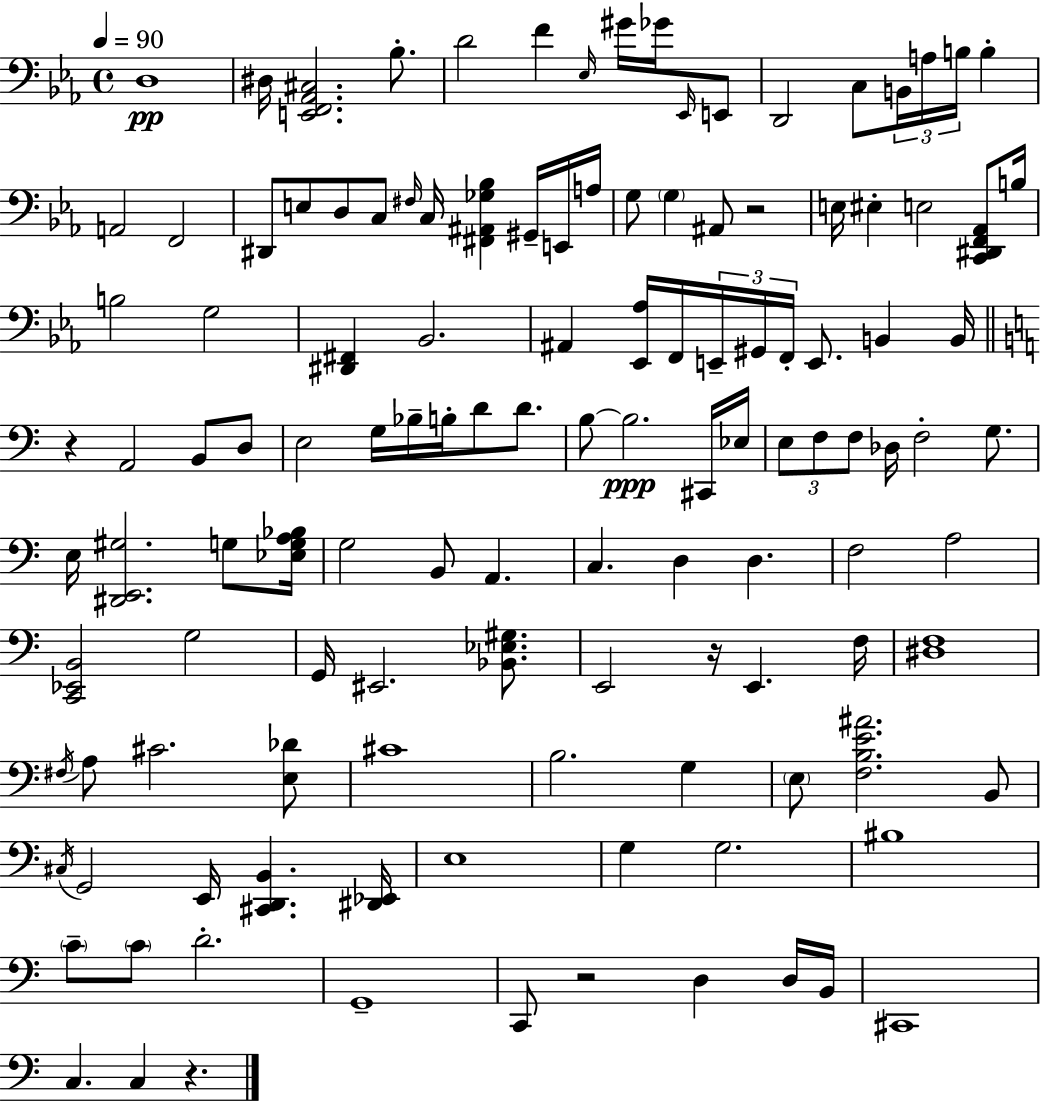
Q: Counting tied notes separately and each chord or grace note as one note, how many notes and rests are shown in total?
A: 125